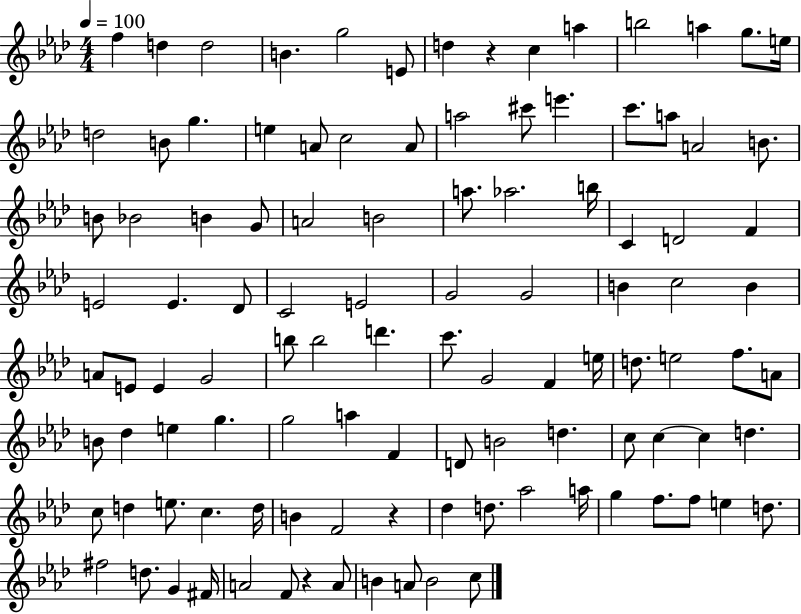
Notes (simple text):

F5/q D5/q D5/h B4/q. G5/h E4/e D5/q R/q C5/q A5/q B5/h A5/q G5/e. E5/s D5/h B4/e G5/q. E5/q A4/e C5/h A4/e A5/h C#6/e E6/q. C6/e. A5/e A4/h B4/e. B4/e Bb4/h B4/q G4/e A4/h B4/h A5/e. Ab5/h. B5/s C4/q D4/h F4/q E4/h E4/q. Db4/e C4/h E4/h G4/h G4/h B4/q C5/h B4/q A4/e E4/e E4/q G4/h B5/e B5/h D6/q. C6/e. G4/h F4/q E5/s D5/e. E5/h F5/e. A4/e B4/e Db5/q E5/q G5/q. G5/h A5/q F4/q D4/e B4/h D5/q. C5/e C5/q C5/q D5/q. C5/e D5/q E5/e. C5/q. D5/s B4/q F4/h R/q Db5/q D5/e. Ab5/h A5/s G5/q F5/e. F5/e E5/q D5/e. F#5/h D5/e. G4/q F#4/s A4/h F4/e R/q A4/e B4/q A4/e B4/h C5/e